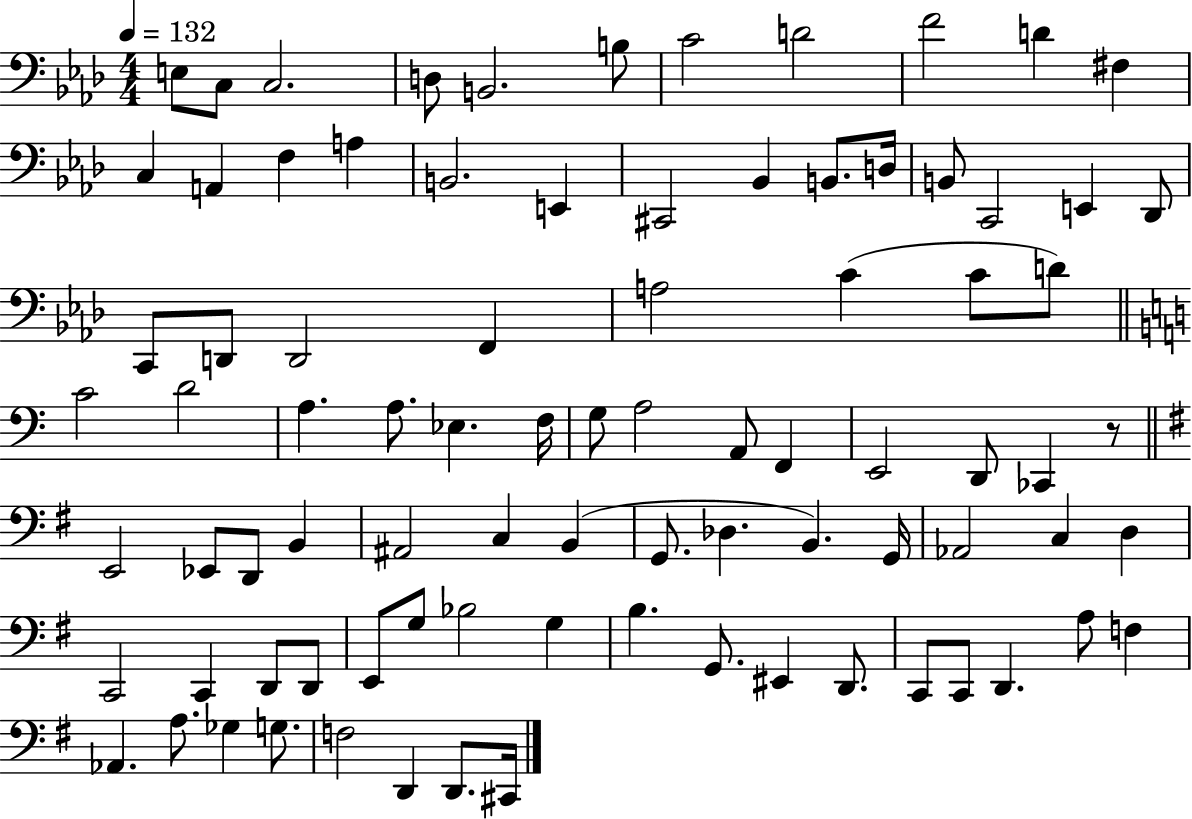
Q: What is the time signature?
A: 4/4